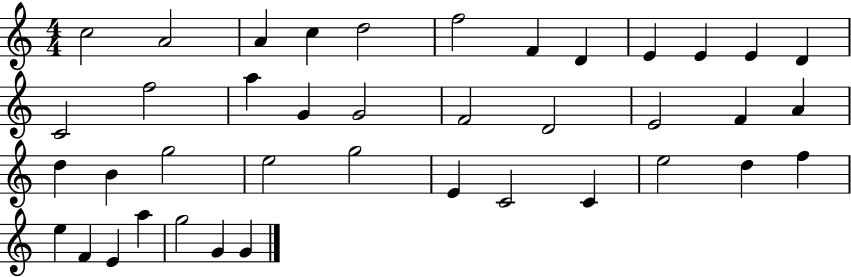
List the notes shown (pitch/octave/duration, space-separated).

C5/h A4/h A4/q C5/q D5/h F5/h F4/q D4/q E4/q E4/q E4/q D4/q C4/h F5/h A5/q G4/q G4/h F4/h D4/h E4/h F4/q A4/q D5/q B4/q G5/h E5/h G5/h E4/q C4/h C4/q E5/h D5/q F5/q E5/q F4/q E4/q A5/q G5/h G4/q G4/q